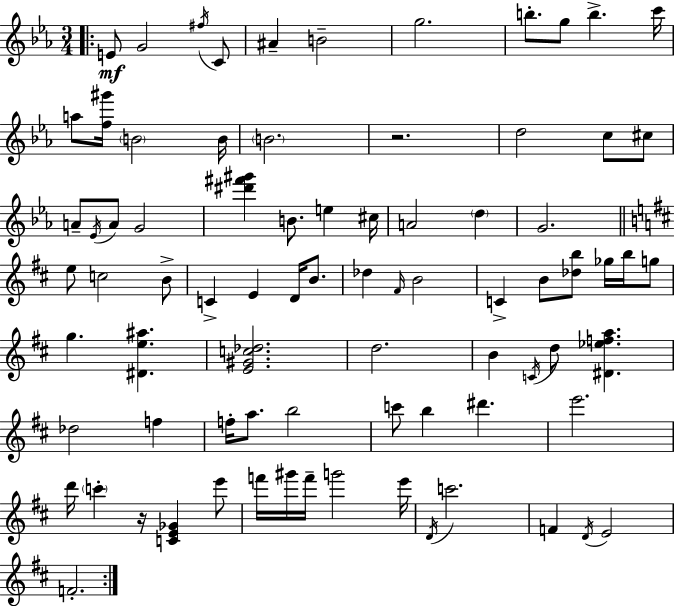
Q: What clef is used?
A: treble